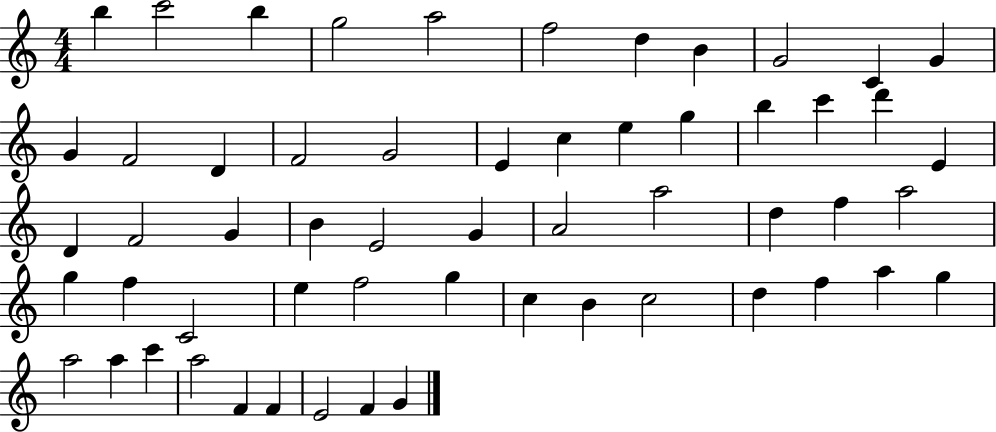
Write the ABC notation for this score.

X:1
T:
M:4/4
L:1/8
K:C
b2 c'4 b2 | g4 a4 | f4 d2 B2 | G4 C2 G2 |
G2 F4 D2 | F4 G4 | E2 c2 e2 g2 | b2 c'2 d'2 E2 |
D2 F4 G2 | B2 E4 G2 | A4 a4 | d2 f2 a4 |
g2 f2 C4 | e2 f4 g2 | c2 B2 c4 | d2 f2 a2 g2 |
a4 a2 c'2 | a4 F2 F2 | E4 F2 G2 |]